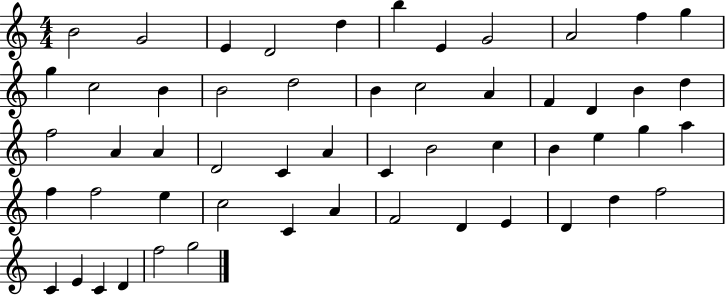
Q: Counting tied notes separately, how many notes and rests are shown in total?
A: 54